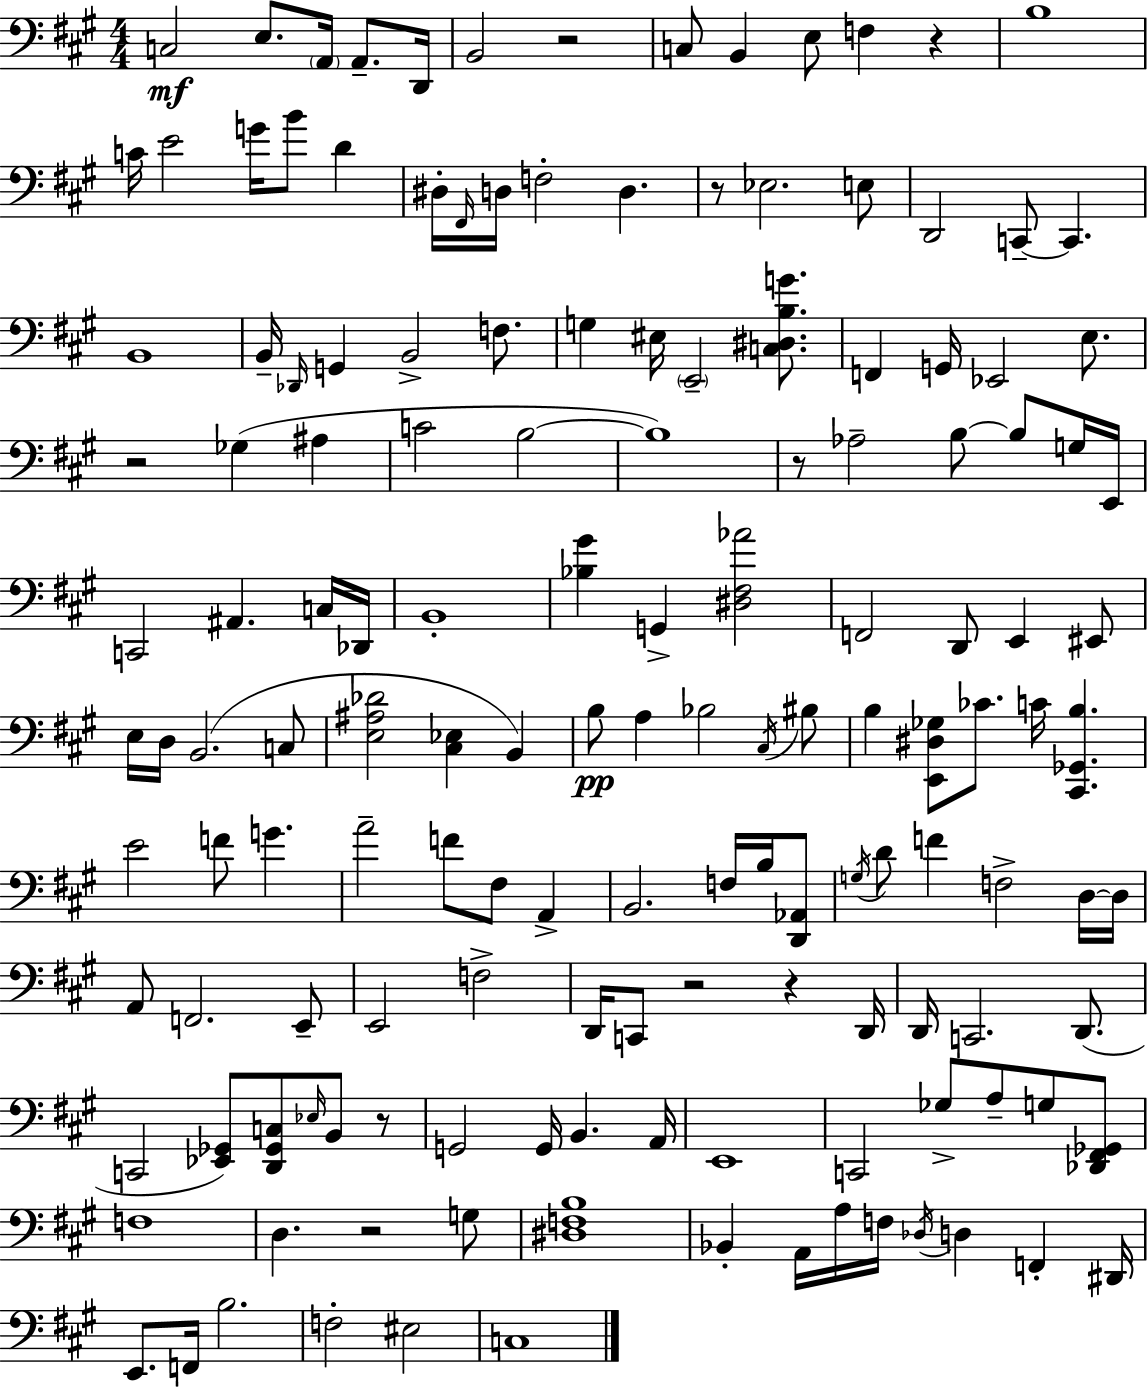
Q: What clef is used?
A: bass